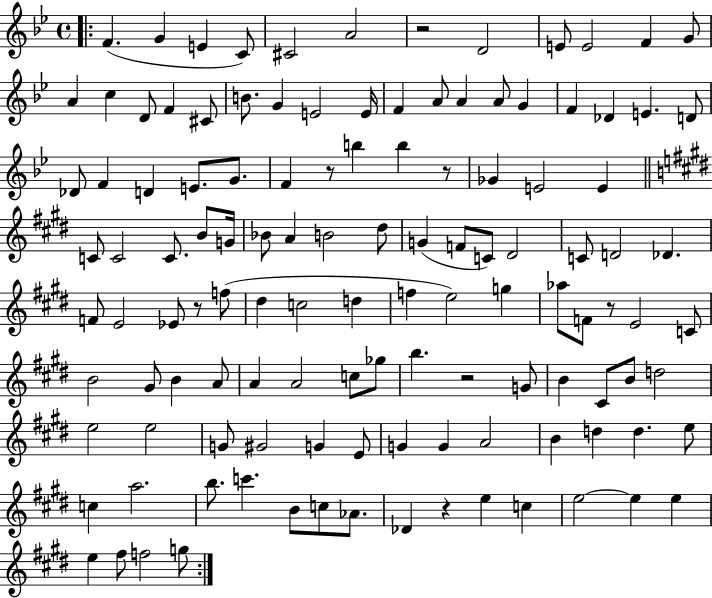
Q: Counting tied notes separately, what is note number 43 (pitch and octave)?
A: C4